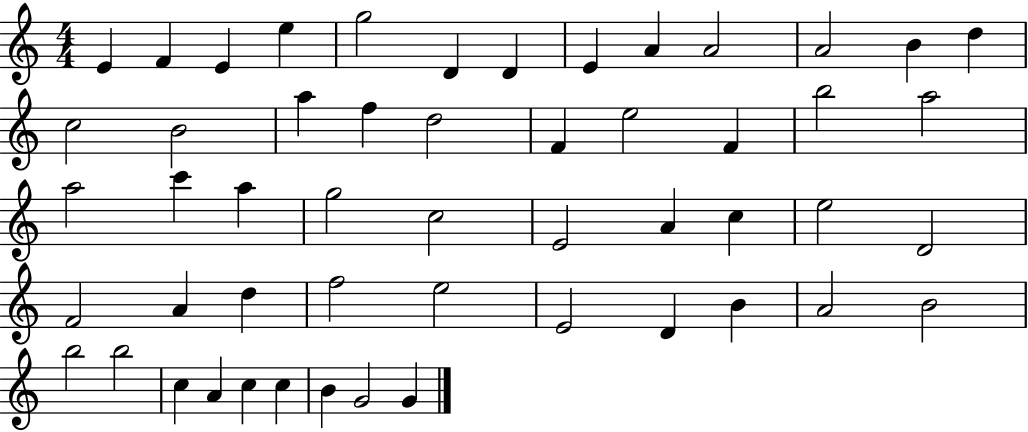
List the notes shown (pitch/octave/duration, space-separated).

E4/q F4/q E4/q E5/q G5/h D4/q D4/q E4/q A4/q A4/h A4/h B4/q D5/q C5/h B4/h A5/q F5/q D5/h F4/q E5/h F4/q B5/h A5/h A5/h C6/q A5/q G5/h C5/h E4/h A4/q C5/q E5/h D4/h F4/h A4/q D5/q F5/h E5/h E4/h D4/q B4/q A4/h B4/h B5/h B5/h C5/q A4/q C5/q C5/q B4/q G4/h G4/q